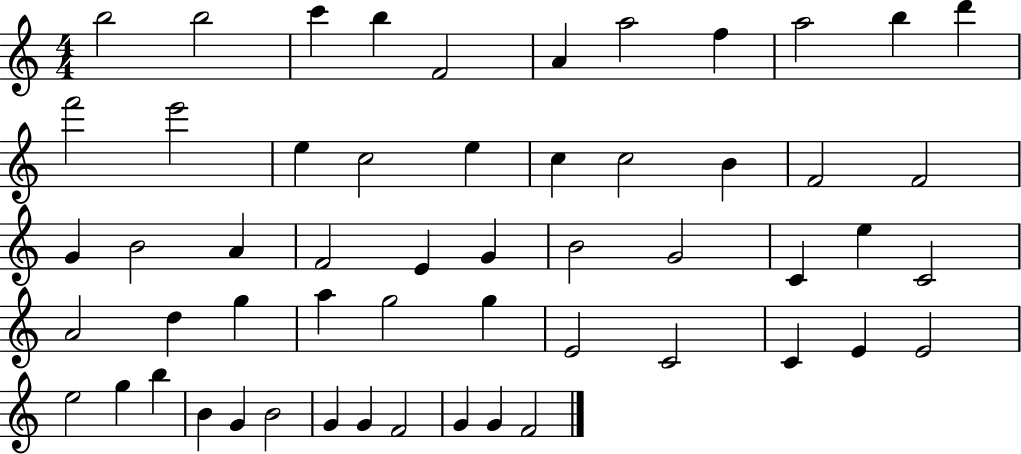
X:1
T:
M:4/4
L:1/8
K:C
b4 b4 | c'2 b2 F4 | A2 a4 f2 | a4 b2 d'2 |
f'4 e'4 | e2 c4 e2 | c2 c4 B2 | F4 F4 |
G2 B4 A2 | F4 E2 G2 | B4 G4 | C2 e2 C4 |
A4 d2 g2 | a2 g4 g2 | E4 C4 | C2 E2 E4 |
e4 g2 b2 | B2 G2 B4 | G2 G2 F4 | G2 G2 F4 |]